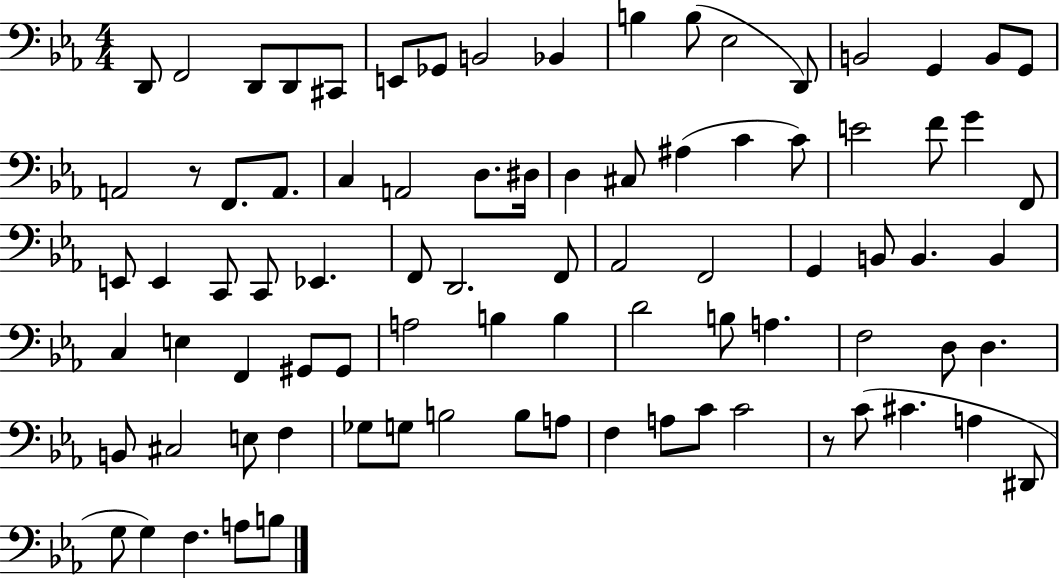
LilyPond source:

{
  \clef bass
  \numericTimeSignature
  \time 4/4
  \key ees \major
  d,8 f,2 d,8 d,8 cis,8 | e,8 ges,8 b,2 bes,4 | b4 b8( ees2 d,8) | b,2 g,4 b,8 g,8 | \break a,2 r8 f,8. a,8. | c4 a,2 d8. dis16 | d4 cis8 ais4( c'4 c'8) | e'2 f'8 g'4 f,8 | \break e,8 e,4 c,8 c,8 ees,4. | f,8 d,2. f,8 | aes,2 f,2 | g,4 b,8 b,4. b,4 | \break c4 e4 f,4 gis,8 gis,8 | a2 b4 b4 | d'2 b8 a4. | f2 d8 d4. | \break b,8 cis2 e8 f4 | ges8 g8 b2 b8 a8 | f4 a8 c'8 c'2 | r8 c'8( cis'4. a4 dis,8 | \break g8 g4) f4. a8 b8 | \bar "|."
}